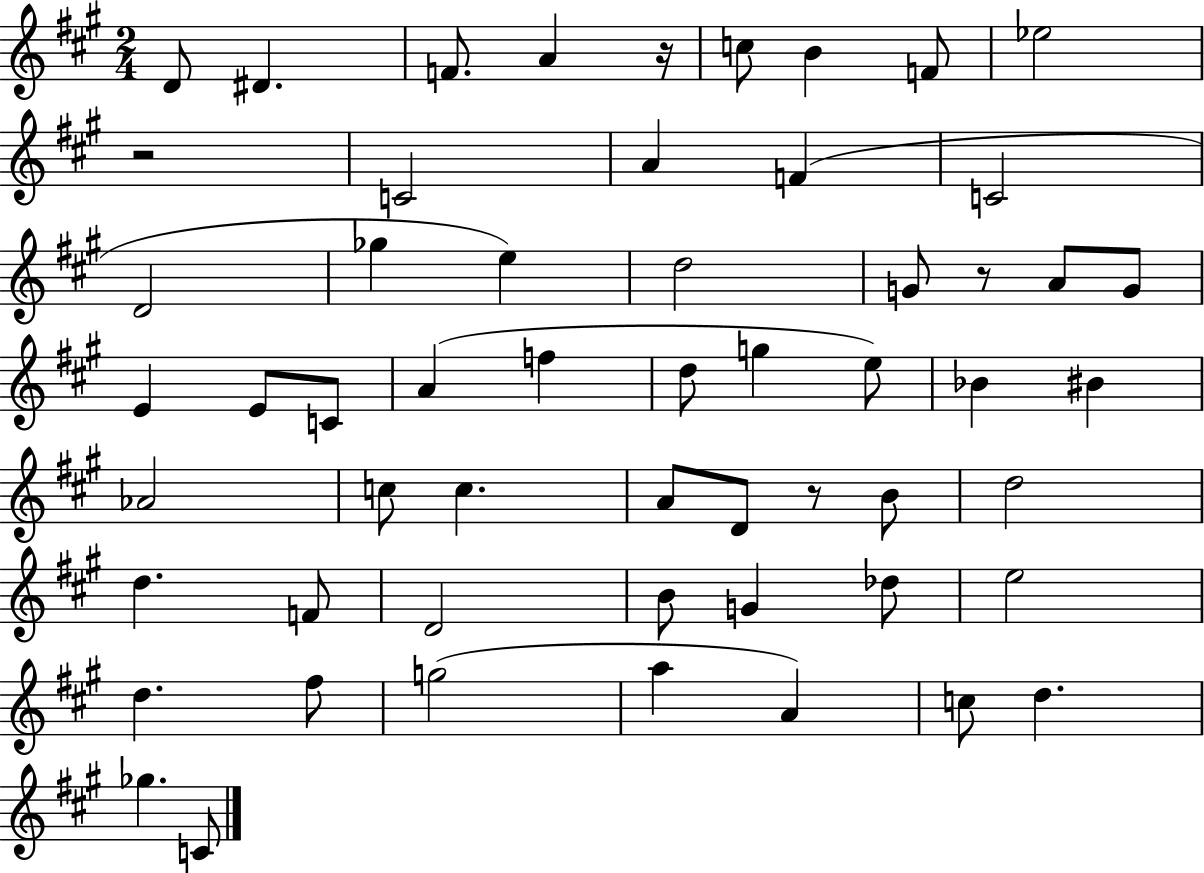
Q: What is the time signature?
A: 2/4